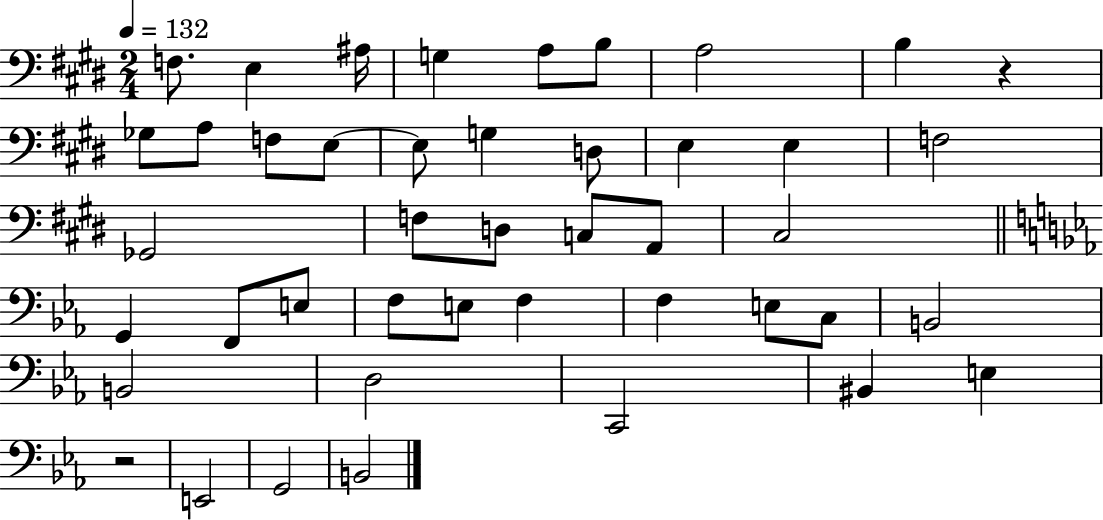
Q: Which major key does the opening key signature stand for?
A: E major